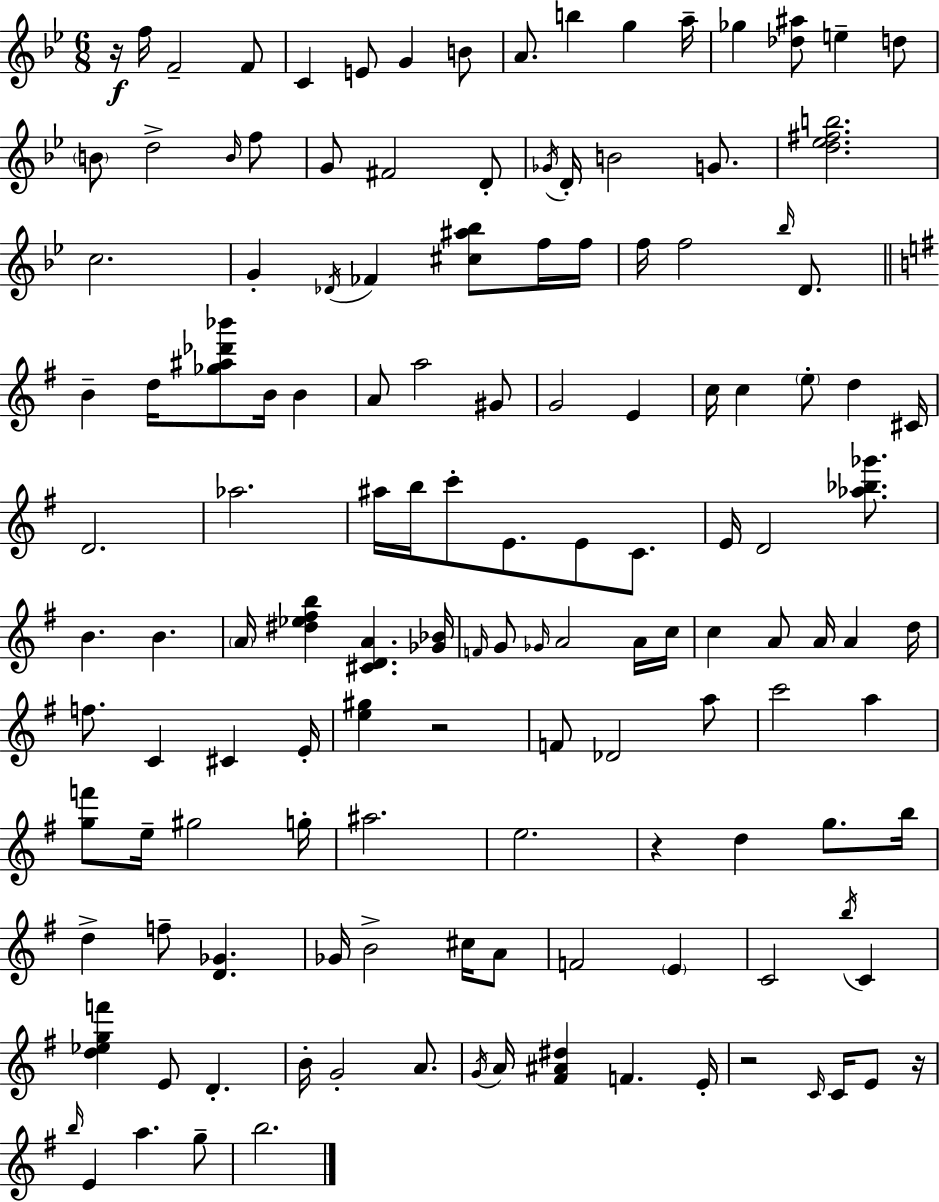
{
  \clef treble
  \numericTimeSignature
  \time 6/8
  \key g \minor
  r16\f f''16 f'2-- f'8 | c'4 e'8 g'4 b'8 | a'8. b''4 g''4 a''16-- | ges''4 <des'' ais''>8 e''4-- d''8 | \break \parenthesize b'8 d''2-> \grace { b'16 } f''8 | g'8 fis'2 d'8-. | \acciaccatura { ges'16 } d'16-. b'2 g'8. | <d'' ees'' fis'' b''>2. | \break c''2. | g'4-. \acciaccatura { des'16 } fes'4 <cis'' ais'' bes''>8 f''16 f''16 | f''16 f''2 \grace { bes''16 } d'8. | \bar "||" \break \key g \major b'4-- d''16 <ges'' ais'' des''' bes'''>8 b'16 b'4 | a'8 a''2 gis'8 | g'2 e'4 | c''16 c''4 \parenthesize e''8-. d''4 cis'16 | \break d'2. | aes''2. | ais''16 b''16 c'''8-. e'8. e'8 c'8. | e'16 d'2 <aes'' bes'' ges'''>8. | \break b'4. b'4. | \parenthesize a'16 <dis'' ees'' fis'' b''>4 <cis' d' a'>4. <ges' bes'>16 | \grace { f'16 } g'8 \grace { ges'16 } a'2 a'16 c''16 | c''4 a'8 a'16 a'4 d''16 | \break f''8. c'4 cis'4 e'16-. | <e'' gis''>4 r2 | f'8 des'2 a''8 | c'''2 a''4 | \break <g'' f'''>8 e''16-- gis''2 g''16-. | ais''2. | e''2. | r4 d''4 g''8. b''16 | \break d''4-> f''8-- <d' ges'>4. | ges'16 b'2-> cis''16 a'8 | f'2 \parenthesize e'4 | c'2 \acciaccatura { b''16 } c'4 | \break <d'' ees'' g'' f'''>4 e'8 d'4.-. | b'16-. g'2-. a'8. | \acciaccatura { g'16 } a'16 <fis' ais' dis''>4 f'4. e'16-. | r2 \grace { c'16 } c'16 e'8 r16 | \break \grace { b''16 } e'4 a''4. g''8-- | b''2. | \bar "|."
}